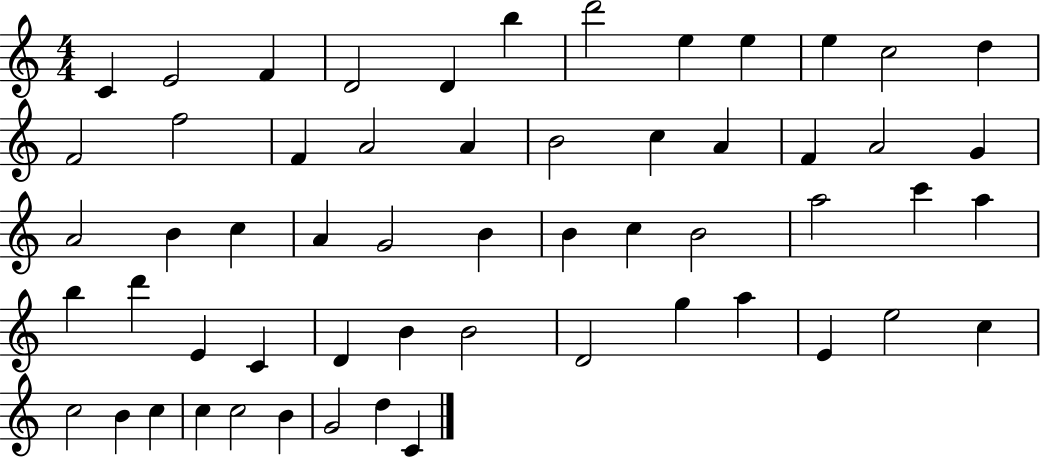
{
  \clef treble
  \numericTimeSignature
  \time 4/4
  \key c \major
  c'4 e'2 f'4 | d'2 d'4 b''4 | d'''2 e''4 e''4 | e''4 c''2 d''4 | \break f'2 f''2 | f'4 a'2 a'4 | b'2 c''4 a'4 | f'4 a'2 g'4 | \break a'2 b'4 c''4 | a'4 g'2 b'4 | b'4 c''4 b'2 | a''2 c'''4 a''4 | \break b''4 d'''4 e'4 c'4 | d'4 b'4 b'2 | d'2 g''4 a''4 | e'4 e''2 c''4 | \break c''2 b'4 c''4 | c''4 c''2 b'4 | g'2 d''4 c'4 | \bar "|."
}